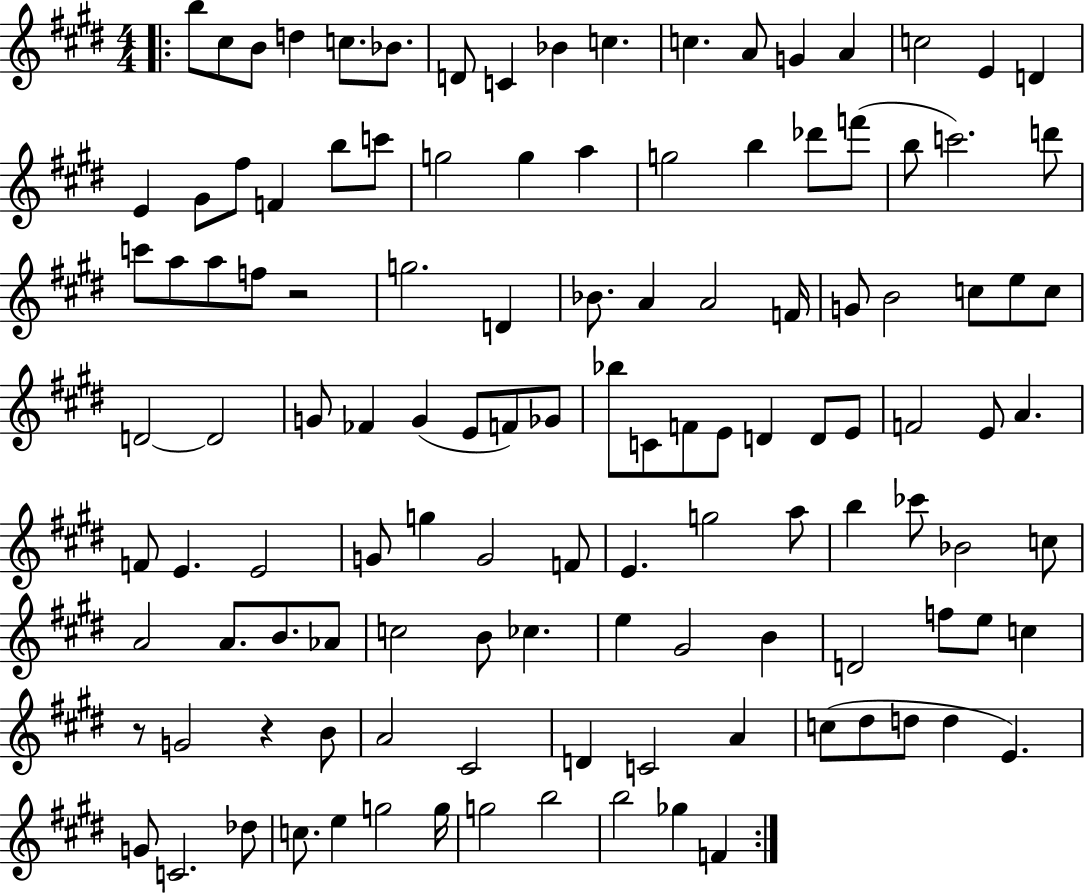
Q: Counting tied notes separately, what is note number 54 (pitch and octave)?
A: E4